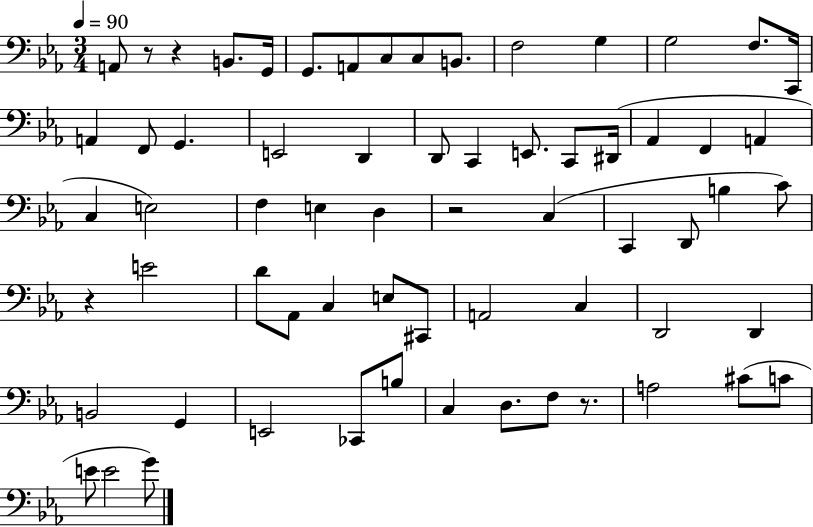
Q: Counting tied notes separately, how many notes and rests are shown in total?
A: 65